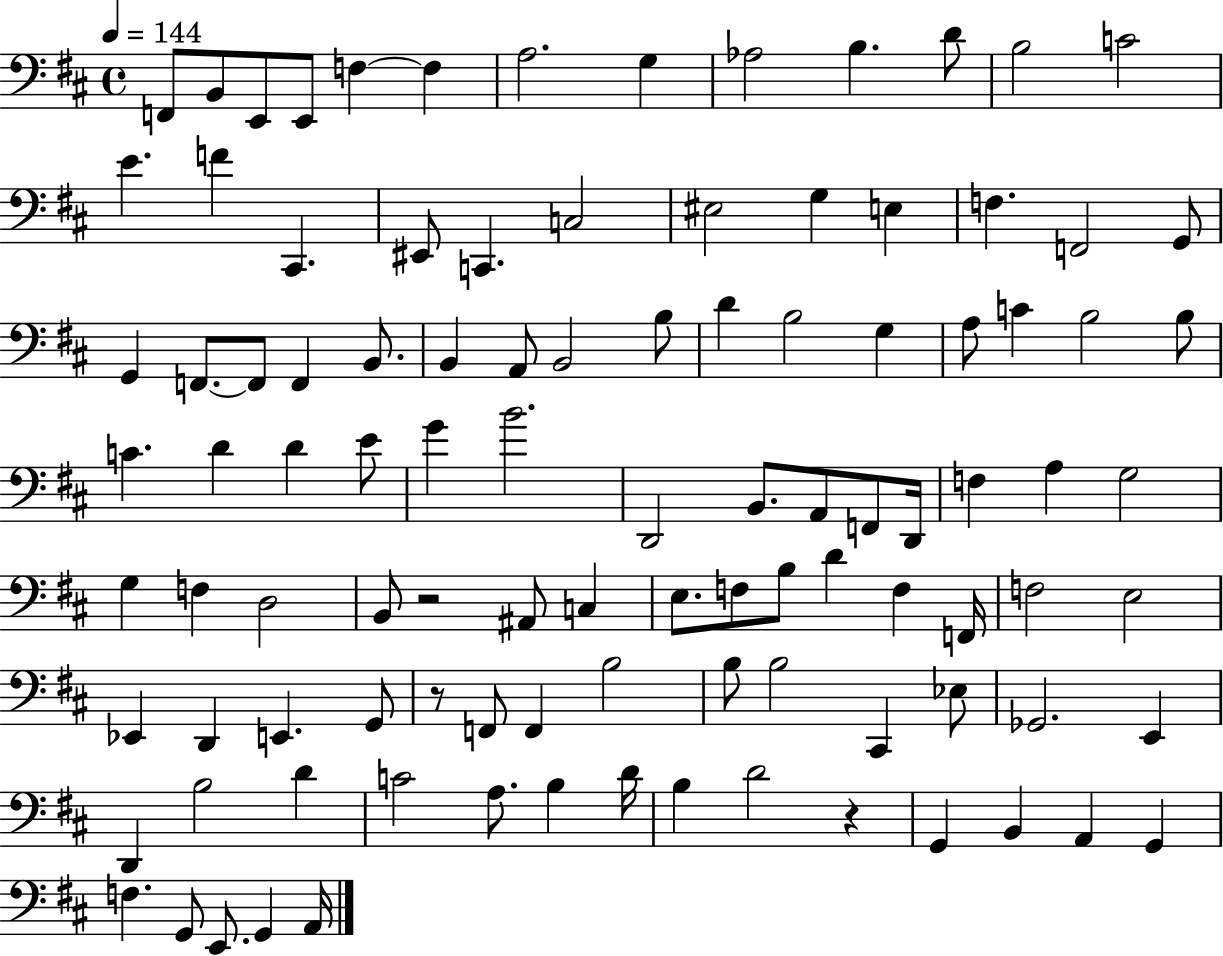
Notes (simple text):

F2/e B2/e E2/e E2/e F3/q F3/q A3/h. G3/q Ab3/h B3/q. D4/e B3/h C4/h E4/q. F4/q C#2/q. E#2/e C2/q. C3/h E#3/h G3/q E3/q F3/q. F2/h G2/e G2/q F2/e. F2/e F2/q B2/e. B2/q A2/e B2/h B3/e D4/q B3/h G3/q A3/e C4/q B3/h B3/e C4/q. D4/q D4/q E4/e G4/q B4/h. D2/h B2/e. A2/e F2/e D2/s F3/q A3/q G3/h G3/q F3/q D3/h B2/e R/h A#2/e C3/q E3/e. F3/e B3/e D4/q F3/q F2/s F3/h E3/h Eb2/q D2/q E2/q. G2/e R/e F2/e F2/q B3/h B3/e B3/h C#2/q Eb3/e Gb2/h. E2/q D2/q B3/h D4/q C4/h A3/e. B3/q D4/s B3/q D4/h R/q G2/q B2/q A2/q G2/q F3/q. G2/e E2/e. G2/q A2/s